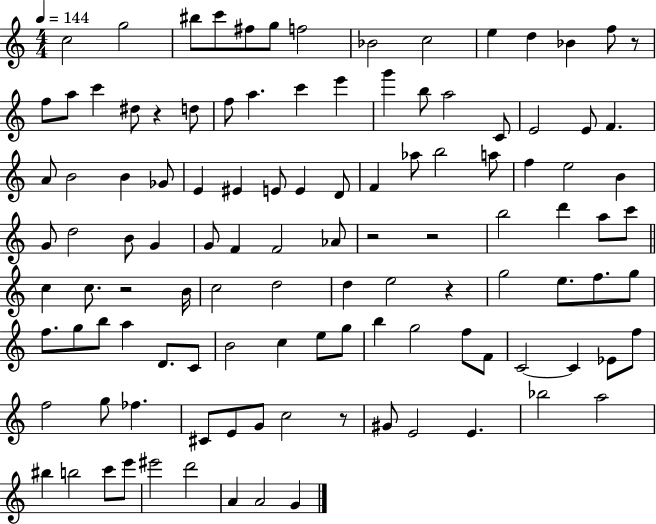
C5/h G5/h B#5/e C6/e F#5/e G5/e F5/h Bb4/h C5/h E5/q D5/q Bb4/q F5/e R/e F5/e A5/e C6/q D#5/e R/q D5/e F5/e A5/q. C6/q E6/q G6/q B5/e A5/h C4/e E4/h E4/e F4/q. A4/e B4/h B4/q Gb4/e E4/q E#4/q E4/e E4/q D4/e F4/q Ab5/e B5/h A5/e F5/q E5/h B4/q G4/e D5/h B4/e G4/q G4/e F4/q F4/h Ab4/e R/h R/h B5/h D6/q A5/e C6/e C5/q C5/e. R/h B4/s C5/h D5/h D5/q E5/h R/q G5/h E5/e. F5/e. G5/e F5/e. G5/e B5/e A5/q D4/e. C4/e B4/h C5/q E5/e G5/e B5/q G5/h F5/e F4/e C4/h C4/q Eb4/e F5/e F5/h G5/e Fb5/q. C#4/e E4/e G4/e C5/h R/e G#4/e E4/h E4/q. Bb5/h A5/h B#5/q B5/h C6/e E6/e E#6/h D6/h A4/q A4/h G4/q